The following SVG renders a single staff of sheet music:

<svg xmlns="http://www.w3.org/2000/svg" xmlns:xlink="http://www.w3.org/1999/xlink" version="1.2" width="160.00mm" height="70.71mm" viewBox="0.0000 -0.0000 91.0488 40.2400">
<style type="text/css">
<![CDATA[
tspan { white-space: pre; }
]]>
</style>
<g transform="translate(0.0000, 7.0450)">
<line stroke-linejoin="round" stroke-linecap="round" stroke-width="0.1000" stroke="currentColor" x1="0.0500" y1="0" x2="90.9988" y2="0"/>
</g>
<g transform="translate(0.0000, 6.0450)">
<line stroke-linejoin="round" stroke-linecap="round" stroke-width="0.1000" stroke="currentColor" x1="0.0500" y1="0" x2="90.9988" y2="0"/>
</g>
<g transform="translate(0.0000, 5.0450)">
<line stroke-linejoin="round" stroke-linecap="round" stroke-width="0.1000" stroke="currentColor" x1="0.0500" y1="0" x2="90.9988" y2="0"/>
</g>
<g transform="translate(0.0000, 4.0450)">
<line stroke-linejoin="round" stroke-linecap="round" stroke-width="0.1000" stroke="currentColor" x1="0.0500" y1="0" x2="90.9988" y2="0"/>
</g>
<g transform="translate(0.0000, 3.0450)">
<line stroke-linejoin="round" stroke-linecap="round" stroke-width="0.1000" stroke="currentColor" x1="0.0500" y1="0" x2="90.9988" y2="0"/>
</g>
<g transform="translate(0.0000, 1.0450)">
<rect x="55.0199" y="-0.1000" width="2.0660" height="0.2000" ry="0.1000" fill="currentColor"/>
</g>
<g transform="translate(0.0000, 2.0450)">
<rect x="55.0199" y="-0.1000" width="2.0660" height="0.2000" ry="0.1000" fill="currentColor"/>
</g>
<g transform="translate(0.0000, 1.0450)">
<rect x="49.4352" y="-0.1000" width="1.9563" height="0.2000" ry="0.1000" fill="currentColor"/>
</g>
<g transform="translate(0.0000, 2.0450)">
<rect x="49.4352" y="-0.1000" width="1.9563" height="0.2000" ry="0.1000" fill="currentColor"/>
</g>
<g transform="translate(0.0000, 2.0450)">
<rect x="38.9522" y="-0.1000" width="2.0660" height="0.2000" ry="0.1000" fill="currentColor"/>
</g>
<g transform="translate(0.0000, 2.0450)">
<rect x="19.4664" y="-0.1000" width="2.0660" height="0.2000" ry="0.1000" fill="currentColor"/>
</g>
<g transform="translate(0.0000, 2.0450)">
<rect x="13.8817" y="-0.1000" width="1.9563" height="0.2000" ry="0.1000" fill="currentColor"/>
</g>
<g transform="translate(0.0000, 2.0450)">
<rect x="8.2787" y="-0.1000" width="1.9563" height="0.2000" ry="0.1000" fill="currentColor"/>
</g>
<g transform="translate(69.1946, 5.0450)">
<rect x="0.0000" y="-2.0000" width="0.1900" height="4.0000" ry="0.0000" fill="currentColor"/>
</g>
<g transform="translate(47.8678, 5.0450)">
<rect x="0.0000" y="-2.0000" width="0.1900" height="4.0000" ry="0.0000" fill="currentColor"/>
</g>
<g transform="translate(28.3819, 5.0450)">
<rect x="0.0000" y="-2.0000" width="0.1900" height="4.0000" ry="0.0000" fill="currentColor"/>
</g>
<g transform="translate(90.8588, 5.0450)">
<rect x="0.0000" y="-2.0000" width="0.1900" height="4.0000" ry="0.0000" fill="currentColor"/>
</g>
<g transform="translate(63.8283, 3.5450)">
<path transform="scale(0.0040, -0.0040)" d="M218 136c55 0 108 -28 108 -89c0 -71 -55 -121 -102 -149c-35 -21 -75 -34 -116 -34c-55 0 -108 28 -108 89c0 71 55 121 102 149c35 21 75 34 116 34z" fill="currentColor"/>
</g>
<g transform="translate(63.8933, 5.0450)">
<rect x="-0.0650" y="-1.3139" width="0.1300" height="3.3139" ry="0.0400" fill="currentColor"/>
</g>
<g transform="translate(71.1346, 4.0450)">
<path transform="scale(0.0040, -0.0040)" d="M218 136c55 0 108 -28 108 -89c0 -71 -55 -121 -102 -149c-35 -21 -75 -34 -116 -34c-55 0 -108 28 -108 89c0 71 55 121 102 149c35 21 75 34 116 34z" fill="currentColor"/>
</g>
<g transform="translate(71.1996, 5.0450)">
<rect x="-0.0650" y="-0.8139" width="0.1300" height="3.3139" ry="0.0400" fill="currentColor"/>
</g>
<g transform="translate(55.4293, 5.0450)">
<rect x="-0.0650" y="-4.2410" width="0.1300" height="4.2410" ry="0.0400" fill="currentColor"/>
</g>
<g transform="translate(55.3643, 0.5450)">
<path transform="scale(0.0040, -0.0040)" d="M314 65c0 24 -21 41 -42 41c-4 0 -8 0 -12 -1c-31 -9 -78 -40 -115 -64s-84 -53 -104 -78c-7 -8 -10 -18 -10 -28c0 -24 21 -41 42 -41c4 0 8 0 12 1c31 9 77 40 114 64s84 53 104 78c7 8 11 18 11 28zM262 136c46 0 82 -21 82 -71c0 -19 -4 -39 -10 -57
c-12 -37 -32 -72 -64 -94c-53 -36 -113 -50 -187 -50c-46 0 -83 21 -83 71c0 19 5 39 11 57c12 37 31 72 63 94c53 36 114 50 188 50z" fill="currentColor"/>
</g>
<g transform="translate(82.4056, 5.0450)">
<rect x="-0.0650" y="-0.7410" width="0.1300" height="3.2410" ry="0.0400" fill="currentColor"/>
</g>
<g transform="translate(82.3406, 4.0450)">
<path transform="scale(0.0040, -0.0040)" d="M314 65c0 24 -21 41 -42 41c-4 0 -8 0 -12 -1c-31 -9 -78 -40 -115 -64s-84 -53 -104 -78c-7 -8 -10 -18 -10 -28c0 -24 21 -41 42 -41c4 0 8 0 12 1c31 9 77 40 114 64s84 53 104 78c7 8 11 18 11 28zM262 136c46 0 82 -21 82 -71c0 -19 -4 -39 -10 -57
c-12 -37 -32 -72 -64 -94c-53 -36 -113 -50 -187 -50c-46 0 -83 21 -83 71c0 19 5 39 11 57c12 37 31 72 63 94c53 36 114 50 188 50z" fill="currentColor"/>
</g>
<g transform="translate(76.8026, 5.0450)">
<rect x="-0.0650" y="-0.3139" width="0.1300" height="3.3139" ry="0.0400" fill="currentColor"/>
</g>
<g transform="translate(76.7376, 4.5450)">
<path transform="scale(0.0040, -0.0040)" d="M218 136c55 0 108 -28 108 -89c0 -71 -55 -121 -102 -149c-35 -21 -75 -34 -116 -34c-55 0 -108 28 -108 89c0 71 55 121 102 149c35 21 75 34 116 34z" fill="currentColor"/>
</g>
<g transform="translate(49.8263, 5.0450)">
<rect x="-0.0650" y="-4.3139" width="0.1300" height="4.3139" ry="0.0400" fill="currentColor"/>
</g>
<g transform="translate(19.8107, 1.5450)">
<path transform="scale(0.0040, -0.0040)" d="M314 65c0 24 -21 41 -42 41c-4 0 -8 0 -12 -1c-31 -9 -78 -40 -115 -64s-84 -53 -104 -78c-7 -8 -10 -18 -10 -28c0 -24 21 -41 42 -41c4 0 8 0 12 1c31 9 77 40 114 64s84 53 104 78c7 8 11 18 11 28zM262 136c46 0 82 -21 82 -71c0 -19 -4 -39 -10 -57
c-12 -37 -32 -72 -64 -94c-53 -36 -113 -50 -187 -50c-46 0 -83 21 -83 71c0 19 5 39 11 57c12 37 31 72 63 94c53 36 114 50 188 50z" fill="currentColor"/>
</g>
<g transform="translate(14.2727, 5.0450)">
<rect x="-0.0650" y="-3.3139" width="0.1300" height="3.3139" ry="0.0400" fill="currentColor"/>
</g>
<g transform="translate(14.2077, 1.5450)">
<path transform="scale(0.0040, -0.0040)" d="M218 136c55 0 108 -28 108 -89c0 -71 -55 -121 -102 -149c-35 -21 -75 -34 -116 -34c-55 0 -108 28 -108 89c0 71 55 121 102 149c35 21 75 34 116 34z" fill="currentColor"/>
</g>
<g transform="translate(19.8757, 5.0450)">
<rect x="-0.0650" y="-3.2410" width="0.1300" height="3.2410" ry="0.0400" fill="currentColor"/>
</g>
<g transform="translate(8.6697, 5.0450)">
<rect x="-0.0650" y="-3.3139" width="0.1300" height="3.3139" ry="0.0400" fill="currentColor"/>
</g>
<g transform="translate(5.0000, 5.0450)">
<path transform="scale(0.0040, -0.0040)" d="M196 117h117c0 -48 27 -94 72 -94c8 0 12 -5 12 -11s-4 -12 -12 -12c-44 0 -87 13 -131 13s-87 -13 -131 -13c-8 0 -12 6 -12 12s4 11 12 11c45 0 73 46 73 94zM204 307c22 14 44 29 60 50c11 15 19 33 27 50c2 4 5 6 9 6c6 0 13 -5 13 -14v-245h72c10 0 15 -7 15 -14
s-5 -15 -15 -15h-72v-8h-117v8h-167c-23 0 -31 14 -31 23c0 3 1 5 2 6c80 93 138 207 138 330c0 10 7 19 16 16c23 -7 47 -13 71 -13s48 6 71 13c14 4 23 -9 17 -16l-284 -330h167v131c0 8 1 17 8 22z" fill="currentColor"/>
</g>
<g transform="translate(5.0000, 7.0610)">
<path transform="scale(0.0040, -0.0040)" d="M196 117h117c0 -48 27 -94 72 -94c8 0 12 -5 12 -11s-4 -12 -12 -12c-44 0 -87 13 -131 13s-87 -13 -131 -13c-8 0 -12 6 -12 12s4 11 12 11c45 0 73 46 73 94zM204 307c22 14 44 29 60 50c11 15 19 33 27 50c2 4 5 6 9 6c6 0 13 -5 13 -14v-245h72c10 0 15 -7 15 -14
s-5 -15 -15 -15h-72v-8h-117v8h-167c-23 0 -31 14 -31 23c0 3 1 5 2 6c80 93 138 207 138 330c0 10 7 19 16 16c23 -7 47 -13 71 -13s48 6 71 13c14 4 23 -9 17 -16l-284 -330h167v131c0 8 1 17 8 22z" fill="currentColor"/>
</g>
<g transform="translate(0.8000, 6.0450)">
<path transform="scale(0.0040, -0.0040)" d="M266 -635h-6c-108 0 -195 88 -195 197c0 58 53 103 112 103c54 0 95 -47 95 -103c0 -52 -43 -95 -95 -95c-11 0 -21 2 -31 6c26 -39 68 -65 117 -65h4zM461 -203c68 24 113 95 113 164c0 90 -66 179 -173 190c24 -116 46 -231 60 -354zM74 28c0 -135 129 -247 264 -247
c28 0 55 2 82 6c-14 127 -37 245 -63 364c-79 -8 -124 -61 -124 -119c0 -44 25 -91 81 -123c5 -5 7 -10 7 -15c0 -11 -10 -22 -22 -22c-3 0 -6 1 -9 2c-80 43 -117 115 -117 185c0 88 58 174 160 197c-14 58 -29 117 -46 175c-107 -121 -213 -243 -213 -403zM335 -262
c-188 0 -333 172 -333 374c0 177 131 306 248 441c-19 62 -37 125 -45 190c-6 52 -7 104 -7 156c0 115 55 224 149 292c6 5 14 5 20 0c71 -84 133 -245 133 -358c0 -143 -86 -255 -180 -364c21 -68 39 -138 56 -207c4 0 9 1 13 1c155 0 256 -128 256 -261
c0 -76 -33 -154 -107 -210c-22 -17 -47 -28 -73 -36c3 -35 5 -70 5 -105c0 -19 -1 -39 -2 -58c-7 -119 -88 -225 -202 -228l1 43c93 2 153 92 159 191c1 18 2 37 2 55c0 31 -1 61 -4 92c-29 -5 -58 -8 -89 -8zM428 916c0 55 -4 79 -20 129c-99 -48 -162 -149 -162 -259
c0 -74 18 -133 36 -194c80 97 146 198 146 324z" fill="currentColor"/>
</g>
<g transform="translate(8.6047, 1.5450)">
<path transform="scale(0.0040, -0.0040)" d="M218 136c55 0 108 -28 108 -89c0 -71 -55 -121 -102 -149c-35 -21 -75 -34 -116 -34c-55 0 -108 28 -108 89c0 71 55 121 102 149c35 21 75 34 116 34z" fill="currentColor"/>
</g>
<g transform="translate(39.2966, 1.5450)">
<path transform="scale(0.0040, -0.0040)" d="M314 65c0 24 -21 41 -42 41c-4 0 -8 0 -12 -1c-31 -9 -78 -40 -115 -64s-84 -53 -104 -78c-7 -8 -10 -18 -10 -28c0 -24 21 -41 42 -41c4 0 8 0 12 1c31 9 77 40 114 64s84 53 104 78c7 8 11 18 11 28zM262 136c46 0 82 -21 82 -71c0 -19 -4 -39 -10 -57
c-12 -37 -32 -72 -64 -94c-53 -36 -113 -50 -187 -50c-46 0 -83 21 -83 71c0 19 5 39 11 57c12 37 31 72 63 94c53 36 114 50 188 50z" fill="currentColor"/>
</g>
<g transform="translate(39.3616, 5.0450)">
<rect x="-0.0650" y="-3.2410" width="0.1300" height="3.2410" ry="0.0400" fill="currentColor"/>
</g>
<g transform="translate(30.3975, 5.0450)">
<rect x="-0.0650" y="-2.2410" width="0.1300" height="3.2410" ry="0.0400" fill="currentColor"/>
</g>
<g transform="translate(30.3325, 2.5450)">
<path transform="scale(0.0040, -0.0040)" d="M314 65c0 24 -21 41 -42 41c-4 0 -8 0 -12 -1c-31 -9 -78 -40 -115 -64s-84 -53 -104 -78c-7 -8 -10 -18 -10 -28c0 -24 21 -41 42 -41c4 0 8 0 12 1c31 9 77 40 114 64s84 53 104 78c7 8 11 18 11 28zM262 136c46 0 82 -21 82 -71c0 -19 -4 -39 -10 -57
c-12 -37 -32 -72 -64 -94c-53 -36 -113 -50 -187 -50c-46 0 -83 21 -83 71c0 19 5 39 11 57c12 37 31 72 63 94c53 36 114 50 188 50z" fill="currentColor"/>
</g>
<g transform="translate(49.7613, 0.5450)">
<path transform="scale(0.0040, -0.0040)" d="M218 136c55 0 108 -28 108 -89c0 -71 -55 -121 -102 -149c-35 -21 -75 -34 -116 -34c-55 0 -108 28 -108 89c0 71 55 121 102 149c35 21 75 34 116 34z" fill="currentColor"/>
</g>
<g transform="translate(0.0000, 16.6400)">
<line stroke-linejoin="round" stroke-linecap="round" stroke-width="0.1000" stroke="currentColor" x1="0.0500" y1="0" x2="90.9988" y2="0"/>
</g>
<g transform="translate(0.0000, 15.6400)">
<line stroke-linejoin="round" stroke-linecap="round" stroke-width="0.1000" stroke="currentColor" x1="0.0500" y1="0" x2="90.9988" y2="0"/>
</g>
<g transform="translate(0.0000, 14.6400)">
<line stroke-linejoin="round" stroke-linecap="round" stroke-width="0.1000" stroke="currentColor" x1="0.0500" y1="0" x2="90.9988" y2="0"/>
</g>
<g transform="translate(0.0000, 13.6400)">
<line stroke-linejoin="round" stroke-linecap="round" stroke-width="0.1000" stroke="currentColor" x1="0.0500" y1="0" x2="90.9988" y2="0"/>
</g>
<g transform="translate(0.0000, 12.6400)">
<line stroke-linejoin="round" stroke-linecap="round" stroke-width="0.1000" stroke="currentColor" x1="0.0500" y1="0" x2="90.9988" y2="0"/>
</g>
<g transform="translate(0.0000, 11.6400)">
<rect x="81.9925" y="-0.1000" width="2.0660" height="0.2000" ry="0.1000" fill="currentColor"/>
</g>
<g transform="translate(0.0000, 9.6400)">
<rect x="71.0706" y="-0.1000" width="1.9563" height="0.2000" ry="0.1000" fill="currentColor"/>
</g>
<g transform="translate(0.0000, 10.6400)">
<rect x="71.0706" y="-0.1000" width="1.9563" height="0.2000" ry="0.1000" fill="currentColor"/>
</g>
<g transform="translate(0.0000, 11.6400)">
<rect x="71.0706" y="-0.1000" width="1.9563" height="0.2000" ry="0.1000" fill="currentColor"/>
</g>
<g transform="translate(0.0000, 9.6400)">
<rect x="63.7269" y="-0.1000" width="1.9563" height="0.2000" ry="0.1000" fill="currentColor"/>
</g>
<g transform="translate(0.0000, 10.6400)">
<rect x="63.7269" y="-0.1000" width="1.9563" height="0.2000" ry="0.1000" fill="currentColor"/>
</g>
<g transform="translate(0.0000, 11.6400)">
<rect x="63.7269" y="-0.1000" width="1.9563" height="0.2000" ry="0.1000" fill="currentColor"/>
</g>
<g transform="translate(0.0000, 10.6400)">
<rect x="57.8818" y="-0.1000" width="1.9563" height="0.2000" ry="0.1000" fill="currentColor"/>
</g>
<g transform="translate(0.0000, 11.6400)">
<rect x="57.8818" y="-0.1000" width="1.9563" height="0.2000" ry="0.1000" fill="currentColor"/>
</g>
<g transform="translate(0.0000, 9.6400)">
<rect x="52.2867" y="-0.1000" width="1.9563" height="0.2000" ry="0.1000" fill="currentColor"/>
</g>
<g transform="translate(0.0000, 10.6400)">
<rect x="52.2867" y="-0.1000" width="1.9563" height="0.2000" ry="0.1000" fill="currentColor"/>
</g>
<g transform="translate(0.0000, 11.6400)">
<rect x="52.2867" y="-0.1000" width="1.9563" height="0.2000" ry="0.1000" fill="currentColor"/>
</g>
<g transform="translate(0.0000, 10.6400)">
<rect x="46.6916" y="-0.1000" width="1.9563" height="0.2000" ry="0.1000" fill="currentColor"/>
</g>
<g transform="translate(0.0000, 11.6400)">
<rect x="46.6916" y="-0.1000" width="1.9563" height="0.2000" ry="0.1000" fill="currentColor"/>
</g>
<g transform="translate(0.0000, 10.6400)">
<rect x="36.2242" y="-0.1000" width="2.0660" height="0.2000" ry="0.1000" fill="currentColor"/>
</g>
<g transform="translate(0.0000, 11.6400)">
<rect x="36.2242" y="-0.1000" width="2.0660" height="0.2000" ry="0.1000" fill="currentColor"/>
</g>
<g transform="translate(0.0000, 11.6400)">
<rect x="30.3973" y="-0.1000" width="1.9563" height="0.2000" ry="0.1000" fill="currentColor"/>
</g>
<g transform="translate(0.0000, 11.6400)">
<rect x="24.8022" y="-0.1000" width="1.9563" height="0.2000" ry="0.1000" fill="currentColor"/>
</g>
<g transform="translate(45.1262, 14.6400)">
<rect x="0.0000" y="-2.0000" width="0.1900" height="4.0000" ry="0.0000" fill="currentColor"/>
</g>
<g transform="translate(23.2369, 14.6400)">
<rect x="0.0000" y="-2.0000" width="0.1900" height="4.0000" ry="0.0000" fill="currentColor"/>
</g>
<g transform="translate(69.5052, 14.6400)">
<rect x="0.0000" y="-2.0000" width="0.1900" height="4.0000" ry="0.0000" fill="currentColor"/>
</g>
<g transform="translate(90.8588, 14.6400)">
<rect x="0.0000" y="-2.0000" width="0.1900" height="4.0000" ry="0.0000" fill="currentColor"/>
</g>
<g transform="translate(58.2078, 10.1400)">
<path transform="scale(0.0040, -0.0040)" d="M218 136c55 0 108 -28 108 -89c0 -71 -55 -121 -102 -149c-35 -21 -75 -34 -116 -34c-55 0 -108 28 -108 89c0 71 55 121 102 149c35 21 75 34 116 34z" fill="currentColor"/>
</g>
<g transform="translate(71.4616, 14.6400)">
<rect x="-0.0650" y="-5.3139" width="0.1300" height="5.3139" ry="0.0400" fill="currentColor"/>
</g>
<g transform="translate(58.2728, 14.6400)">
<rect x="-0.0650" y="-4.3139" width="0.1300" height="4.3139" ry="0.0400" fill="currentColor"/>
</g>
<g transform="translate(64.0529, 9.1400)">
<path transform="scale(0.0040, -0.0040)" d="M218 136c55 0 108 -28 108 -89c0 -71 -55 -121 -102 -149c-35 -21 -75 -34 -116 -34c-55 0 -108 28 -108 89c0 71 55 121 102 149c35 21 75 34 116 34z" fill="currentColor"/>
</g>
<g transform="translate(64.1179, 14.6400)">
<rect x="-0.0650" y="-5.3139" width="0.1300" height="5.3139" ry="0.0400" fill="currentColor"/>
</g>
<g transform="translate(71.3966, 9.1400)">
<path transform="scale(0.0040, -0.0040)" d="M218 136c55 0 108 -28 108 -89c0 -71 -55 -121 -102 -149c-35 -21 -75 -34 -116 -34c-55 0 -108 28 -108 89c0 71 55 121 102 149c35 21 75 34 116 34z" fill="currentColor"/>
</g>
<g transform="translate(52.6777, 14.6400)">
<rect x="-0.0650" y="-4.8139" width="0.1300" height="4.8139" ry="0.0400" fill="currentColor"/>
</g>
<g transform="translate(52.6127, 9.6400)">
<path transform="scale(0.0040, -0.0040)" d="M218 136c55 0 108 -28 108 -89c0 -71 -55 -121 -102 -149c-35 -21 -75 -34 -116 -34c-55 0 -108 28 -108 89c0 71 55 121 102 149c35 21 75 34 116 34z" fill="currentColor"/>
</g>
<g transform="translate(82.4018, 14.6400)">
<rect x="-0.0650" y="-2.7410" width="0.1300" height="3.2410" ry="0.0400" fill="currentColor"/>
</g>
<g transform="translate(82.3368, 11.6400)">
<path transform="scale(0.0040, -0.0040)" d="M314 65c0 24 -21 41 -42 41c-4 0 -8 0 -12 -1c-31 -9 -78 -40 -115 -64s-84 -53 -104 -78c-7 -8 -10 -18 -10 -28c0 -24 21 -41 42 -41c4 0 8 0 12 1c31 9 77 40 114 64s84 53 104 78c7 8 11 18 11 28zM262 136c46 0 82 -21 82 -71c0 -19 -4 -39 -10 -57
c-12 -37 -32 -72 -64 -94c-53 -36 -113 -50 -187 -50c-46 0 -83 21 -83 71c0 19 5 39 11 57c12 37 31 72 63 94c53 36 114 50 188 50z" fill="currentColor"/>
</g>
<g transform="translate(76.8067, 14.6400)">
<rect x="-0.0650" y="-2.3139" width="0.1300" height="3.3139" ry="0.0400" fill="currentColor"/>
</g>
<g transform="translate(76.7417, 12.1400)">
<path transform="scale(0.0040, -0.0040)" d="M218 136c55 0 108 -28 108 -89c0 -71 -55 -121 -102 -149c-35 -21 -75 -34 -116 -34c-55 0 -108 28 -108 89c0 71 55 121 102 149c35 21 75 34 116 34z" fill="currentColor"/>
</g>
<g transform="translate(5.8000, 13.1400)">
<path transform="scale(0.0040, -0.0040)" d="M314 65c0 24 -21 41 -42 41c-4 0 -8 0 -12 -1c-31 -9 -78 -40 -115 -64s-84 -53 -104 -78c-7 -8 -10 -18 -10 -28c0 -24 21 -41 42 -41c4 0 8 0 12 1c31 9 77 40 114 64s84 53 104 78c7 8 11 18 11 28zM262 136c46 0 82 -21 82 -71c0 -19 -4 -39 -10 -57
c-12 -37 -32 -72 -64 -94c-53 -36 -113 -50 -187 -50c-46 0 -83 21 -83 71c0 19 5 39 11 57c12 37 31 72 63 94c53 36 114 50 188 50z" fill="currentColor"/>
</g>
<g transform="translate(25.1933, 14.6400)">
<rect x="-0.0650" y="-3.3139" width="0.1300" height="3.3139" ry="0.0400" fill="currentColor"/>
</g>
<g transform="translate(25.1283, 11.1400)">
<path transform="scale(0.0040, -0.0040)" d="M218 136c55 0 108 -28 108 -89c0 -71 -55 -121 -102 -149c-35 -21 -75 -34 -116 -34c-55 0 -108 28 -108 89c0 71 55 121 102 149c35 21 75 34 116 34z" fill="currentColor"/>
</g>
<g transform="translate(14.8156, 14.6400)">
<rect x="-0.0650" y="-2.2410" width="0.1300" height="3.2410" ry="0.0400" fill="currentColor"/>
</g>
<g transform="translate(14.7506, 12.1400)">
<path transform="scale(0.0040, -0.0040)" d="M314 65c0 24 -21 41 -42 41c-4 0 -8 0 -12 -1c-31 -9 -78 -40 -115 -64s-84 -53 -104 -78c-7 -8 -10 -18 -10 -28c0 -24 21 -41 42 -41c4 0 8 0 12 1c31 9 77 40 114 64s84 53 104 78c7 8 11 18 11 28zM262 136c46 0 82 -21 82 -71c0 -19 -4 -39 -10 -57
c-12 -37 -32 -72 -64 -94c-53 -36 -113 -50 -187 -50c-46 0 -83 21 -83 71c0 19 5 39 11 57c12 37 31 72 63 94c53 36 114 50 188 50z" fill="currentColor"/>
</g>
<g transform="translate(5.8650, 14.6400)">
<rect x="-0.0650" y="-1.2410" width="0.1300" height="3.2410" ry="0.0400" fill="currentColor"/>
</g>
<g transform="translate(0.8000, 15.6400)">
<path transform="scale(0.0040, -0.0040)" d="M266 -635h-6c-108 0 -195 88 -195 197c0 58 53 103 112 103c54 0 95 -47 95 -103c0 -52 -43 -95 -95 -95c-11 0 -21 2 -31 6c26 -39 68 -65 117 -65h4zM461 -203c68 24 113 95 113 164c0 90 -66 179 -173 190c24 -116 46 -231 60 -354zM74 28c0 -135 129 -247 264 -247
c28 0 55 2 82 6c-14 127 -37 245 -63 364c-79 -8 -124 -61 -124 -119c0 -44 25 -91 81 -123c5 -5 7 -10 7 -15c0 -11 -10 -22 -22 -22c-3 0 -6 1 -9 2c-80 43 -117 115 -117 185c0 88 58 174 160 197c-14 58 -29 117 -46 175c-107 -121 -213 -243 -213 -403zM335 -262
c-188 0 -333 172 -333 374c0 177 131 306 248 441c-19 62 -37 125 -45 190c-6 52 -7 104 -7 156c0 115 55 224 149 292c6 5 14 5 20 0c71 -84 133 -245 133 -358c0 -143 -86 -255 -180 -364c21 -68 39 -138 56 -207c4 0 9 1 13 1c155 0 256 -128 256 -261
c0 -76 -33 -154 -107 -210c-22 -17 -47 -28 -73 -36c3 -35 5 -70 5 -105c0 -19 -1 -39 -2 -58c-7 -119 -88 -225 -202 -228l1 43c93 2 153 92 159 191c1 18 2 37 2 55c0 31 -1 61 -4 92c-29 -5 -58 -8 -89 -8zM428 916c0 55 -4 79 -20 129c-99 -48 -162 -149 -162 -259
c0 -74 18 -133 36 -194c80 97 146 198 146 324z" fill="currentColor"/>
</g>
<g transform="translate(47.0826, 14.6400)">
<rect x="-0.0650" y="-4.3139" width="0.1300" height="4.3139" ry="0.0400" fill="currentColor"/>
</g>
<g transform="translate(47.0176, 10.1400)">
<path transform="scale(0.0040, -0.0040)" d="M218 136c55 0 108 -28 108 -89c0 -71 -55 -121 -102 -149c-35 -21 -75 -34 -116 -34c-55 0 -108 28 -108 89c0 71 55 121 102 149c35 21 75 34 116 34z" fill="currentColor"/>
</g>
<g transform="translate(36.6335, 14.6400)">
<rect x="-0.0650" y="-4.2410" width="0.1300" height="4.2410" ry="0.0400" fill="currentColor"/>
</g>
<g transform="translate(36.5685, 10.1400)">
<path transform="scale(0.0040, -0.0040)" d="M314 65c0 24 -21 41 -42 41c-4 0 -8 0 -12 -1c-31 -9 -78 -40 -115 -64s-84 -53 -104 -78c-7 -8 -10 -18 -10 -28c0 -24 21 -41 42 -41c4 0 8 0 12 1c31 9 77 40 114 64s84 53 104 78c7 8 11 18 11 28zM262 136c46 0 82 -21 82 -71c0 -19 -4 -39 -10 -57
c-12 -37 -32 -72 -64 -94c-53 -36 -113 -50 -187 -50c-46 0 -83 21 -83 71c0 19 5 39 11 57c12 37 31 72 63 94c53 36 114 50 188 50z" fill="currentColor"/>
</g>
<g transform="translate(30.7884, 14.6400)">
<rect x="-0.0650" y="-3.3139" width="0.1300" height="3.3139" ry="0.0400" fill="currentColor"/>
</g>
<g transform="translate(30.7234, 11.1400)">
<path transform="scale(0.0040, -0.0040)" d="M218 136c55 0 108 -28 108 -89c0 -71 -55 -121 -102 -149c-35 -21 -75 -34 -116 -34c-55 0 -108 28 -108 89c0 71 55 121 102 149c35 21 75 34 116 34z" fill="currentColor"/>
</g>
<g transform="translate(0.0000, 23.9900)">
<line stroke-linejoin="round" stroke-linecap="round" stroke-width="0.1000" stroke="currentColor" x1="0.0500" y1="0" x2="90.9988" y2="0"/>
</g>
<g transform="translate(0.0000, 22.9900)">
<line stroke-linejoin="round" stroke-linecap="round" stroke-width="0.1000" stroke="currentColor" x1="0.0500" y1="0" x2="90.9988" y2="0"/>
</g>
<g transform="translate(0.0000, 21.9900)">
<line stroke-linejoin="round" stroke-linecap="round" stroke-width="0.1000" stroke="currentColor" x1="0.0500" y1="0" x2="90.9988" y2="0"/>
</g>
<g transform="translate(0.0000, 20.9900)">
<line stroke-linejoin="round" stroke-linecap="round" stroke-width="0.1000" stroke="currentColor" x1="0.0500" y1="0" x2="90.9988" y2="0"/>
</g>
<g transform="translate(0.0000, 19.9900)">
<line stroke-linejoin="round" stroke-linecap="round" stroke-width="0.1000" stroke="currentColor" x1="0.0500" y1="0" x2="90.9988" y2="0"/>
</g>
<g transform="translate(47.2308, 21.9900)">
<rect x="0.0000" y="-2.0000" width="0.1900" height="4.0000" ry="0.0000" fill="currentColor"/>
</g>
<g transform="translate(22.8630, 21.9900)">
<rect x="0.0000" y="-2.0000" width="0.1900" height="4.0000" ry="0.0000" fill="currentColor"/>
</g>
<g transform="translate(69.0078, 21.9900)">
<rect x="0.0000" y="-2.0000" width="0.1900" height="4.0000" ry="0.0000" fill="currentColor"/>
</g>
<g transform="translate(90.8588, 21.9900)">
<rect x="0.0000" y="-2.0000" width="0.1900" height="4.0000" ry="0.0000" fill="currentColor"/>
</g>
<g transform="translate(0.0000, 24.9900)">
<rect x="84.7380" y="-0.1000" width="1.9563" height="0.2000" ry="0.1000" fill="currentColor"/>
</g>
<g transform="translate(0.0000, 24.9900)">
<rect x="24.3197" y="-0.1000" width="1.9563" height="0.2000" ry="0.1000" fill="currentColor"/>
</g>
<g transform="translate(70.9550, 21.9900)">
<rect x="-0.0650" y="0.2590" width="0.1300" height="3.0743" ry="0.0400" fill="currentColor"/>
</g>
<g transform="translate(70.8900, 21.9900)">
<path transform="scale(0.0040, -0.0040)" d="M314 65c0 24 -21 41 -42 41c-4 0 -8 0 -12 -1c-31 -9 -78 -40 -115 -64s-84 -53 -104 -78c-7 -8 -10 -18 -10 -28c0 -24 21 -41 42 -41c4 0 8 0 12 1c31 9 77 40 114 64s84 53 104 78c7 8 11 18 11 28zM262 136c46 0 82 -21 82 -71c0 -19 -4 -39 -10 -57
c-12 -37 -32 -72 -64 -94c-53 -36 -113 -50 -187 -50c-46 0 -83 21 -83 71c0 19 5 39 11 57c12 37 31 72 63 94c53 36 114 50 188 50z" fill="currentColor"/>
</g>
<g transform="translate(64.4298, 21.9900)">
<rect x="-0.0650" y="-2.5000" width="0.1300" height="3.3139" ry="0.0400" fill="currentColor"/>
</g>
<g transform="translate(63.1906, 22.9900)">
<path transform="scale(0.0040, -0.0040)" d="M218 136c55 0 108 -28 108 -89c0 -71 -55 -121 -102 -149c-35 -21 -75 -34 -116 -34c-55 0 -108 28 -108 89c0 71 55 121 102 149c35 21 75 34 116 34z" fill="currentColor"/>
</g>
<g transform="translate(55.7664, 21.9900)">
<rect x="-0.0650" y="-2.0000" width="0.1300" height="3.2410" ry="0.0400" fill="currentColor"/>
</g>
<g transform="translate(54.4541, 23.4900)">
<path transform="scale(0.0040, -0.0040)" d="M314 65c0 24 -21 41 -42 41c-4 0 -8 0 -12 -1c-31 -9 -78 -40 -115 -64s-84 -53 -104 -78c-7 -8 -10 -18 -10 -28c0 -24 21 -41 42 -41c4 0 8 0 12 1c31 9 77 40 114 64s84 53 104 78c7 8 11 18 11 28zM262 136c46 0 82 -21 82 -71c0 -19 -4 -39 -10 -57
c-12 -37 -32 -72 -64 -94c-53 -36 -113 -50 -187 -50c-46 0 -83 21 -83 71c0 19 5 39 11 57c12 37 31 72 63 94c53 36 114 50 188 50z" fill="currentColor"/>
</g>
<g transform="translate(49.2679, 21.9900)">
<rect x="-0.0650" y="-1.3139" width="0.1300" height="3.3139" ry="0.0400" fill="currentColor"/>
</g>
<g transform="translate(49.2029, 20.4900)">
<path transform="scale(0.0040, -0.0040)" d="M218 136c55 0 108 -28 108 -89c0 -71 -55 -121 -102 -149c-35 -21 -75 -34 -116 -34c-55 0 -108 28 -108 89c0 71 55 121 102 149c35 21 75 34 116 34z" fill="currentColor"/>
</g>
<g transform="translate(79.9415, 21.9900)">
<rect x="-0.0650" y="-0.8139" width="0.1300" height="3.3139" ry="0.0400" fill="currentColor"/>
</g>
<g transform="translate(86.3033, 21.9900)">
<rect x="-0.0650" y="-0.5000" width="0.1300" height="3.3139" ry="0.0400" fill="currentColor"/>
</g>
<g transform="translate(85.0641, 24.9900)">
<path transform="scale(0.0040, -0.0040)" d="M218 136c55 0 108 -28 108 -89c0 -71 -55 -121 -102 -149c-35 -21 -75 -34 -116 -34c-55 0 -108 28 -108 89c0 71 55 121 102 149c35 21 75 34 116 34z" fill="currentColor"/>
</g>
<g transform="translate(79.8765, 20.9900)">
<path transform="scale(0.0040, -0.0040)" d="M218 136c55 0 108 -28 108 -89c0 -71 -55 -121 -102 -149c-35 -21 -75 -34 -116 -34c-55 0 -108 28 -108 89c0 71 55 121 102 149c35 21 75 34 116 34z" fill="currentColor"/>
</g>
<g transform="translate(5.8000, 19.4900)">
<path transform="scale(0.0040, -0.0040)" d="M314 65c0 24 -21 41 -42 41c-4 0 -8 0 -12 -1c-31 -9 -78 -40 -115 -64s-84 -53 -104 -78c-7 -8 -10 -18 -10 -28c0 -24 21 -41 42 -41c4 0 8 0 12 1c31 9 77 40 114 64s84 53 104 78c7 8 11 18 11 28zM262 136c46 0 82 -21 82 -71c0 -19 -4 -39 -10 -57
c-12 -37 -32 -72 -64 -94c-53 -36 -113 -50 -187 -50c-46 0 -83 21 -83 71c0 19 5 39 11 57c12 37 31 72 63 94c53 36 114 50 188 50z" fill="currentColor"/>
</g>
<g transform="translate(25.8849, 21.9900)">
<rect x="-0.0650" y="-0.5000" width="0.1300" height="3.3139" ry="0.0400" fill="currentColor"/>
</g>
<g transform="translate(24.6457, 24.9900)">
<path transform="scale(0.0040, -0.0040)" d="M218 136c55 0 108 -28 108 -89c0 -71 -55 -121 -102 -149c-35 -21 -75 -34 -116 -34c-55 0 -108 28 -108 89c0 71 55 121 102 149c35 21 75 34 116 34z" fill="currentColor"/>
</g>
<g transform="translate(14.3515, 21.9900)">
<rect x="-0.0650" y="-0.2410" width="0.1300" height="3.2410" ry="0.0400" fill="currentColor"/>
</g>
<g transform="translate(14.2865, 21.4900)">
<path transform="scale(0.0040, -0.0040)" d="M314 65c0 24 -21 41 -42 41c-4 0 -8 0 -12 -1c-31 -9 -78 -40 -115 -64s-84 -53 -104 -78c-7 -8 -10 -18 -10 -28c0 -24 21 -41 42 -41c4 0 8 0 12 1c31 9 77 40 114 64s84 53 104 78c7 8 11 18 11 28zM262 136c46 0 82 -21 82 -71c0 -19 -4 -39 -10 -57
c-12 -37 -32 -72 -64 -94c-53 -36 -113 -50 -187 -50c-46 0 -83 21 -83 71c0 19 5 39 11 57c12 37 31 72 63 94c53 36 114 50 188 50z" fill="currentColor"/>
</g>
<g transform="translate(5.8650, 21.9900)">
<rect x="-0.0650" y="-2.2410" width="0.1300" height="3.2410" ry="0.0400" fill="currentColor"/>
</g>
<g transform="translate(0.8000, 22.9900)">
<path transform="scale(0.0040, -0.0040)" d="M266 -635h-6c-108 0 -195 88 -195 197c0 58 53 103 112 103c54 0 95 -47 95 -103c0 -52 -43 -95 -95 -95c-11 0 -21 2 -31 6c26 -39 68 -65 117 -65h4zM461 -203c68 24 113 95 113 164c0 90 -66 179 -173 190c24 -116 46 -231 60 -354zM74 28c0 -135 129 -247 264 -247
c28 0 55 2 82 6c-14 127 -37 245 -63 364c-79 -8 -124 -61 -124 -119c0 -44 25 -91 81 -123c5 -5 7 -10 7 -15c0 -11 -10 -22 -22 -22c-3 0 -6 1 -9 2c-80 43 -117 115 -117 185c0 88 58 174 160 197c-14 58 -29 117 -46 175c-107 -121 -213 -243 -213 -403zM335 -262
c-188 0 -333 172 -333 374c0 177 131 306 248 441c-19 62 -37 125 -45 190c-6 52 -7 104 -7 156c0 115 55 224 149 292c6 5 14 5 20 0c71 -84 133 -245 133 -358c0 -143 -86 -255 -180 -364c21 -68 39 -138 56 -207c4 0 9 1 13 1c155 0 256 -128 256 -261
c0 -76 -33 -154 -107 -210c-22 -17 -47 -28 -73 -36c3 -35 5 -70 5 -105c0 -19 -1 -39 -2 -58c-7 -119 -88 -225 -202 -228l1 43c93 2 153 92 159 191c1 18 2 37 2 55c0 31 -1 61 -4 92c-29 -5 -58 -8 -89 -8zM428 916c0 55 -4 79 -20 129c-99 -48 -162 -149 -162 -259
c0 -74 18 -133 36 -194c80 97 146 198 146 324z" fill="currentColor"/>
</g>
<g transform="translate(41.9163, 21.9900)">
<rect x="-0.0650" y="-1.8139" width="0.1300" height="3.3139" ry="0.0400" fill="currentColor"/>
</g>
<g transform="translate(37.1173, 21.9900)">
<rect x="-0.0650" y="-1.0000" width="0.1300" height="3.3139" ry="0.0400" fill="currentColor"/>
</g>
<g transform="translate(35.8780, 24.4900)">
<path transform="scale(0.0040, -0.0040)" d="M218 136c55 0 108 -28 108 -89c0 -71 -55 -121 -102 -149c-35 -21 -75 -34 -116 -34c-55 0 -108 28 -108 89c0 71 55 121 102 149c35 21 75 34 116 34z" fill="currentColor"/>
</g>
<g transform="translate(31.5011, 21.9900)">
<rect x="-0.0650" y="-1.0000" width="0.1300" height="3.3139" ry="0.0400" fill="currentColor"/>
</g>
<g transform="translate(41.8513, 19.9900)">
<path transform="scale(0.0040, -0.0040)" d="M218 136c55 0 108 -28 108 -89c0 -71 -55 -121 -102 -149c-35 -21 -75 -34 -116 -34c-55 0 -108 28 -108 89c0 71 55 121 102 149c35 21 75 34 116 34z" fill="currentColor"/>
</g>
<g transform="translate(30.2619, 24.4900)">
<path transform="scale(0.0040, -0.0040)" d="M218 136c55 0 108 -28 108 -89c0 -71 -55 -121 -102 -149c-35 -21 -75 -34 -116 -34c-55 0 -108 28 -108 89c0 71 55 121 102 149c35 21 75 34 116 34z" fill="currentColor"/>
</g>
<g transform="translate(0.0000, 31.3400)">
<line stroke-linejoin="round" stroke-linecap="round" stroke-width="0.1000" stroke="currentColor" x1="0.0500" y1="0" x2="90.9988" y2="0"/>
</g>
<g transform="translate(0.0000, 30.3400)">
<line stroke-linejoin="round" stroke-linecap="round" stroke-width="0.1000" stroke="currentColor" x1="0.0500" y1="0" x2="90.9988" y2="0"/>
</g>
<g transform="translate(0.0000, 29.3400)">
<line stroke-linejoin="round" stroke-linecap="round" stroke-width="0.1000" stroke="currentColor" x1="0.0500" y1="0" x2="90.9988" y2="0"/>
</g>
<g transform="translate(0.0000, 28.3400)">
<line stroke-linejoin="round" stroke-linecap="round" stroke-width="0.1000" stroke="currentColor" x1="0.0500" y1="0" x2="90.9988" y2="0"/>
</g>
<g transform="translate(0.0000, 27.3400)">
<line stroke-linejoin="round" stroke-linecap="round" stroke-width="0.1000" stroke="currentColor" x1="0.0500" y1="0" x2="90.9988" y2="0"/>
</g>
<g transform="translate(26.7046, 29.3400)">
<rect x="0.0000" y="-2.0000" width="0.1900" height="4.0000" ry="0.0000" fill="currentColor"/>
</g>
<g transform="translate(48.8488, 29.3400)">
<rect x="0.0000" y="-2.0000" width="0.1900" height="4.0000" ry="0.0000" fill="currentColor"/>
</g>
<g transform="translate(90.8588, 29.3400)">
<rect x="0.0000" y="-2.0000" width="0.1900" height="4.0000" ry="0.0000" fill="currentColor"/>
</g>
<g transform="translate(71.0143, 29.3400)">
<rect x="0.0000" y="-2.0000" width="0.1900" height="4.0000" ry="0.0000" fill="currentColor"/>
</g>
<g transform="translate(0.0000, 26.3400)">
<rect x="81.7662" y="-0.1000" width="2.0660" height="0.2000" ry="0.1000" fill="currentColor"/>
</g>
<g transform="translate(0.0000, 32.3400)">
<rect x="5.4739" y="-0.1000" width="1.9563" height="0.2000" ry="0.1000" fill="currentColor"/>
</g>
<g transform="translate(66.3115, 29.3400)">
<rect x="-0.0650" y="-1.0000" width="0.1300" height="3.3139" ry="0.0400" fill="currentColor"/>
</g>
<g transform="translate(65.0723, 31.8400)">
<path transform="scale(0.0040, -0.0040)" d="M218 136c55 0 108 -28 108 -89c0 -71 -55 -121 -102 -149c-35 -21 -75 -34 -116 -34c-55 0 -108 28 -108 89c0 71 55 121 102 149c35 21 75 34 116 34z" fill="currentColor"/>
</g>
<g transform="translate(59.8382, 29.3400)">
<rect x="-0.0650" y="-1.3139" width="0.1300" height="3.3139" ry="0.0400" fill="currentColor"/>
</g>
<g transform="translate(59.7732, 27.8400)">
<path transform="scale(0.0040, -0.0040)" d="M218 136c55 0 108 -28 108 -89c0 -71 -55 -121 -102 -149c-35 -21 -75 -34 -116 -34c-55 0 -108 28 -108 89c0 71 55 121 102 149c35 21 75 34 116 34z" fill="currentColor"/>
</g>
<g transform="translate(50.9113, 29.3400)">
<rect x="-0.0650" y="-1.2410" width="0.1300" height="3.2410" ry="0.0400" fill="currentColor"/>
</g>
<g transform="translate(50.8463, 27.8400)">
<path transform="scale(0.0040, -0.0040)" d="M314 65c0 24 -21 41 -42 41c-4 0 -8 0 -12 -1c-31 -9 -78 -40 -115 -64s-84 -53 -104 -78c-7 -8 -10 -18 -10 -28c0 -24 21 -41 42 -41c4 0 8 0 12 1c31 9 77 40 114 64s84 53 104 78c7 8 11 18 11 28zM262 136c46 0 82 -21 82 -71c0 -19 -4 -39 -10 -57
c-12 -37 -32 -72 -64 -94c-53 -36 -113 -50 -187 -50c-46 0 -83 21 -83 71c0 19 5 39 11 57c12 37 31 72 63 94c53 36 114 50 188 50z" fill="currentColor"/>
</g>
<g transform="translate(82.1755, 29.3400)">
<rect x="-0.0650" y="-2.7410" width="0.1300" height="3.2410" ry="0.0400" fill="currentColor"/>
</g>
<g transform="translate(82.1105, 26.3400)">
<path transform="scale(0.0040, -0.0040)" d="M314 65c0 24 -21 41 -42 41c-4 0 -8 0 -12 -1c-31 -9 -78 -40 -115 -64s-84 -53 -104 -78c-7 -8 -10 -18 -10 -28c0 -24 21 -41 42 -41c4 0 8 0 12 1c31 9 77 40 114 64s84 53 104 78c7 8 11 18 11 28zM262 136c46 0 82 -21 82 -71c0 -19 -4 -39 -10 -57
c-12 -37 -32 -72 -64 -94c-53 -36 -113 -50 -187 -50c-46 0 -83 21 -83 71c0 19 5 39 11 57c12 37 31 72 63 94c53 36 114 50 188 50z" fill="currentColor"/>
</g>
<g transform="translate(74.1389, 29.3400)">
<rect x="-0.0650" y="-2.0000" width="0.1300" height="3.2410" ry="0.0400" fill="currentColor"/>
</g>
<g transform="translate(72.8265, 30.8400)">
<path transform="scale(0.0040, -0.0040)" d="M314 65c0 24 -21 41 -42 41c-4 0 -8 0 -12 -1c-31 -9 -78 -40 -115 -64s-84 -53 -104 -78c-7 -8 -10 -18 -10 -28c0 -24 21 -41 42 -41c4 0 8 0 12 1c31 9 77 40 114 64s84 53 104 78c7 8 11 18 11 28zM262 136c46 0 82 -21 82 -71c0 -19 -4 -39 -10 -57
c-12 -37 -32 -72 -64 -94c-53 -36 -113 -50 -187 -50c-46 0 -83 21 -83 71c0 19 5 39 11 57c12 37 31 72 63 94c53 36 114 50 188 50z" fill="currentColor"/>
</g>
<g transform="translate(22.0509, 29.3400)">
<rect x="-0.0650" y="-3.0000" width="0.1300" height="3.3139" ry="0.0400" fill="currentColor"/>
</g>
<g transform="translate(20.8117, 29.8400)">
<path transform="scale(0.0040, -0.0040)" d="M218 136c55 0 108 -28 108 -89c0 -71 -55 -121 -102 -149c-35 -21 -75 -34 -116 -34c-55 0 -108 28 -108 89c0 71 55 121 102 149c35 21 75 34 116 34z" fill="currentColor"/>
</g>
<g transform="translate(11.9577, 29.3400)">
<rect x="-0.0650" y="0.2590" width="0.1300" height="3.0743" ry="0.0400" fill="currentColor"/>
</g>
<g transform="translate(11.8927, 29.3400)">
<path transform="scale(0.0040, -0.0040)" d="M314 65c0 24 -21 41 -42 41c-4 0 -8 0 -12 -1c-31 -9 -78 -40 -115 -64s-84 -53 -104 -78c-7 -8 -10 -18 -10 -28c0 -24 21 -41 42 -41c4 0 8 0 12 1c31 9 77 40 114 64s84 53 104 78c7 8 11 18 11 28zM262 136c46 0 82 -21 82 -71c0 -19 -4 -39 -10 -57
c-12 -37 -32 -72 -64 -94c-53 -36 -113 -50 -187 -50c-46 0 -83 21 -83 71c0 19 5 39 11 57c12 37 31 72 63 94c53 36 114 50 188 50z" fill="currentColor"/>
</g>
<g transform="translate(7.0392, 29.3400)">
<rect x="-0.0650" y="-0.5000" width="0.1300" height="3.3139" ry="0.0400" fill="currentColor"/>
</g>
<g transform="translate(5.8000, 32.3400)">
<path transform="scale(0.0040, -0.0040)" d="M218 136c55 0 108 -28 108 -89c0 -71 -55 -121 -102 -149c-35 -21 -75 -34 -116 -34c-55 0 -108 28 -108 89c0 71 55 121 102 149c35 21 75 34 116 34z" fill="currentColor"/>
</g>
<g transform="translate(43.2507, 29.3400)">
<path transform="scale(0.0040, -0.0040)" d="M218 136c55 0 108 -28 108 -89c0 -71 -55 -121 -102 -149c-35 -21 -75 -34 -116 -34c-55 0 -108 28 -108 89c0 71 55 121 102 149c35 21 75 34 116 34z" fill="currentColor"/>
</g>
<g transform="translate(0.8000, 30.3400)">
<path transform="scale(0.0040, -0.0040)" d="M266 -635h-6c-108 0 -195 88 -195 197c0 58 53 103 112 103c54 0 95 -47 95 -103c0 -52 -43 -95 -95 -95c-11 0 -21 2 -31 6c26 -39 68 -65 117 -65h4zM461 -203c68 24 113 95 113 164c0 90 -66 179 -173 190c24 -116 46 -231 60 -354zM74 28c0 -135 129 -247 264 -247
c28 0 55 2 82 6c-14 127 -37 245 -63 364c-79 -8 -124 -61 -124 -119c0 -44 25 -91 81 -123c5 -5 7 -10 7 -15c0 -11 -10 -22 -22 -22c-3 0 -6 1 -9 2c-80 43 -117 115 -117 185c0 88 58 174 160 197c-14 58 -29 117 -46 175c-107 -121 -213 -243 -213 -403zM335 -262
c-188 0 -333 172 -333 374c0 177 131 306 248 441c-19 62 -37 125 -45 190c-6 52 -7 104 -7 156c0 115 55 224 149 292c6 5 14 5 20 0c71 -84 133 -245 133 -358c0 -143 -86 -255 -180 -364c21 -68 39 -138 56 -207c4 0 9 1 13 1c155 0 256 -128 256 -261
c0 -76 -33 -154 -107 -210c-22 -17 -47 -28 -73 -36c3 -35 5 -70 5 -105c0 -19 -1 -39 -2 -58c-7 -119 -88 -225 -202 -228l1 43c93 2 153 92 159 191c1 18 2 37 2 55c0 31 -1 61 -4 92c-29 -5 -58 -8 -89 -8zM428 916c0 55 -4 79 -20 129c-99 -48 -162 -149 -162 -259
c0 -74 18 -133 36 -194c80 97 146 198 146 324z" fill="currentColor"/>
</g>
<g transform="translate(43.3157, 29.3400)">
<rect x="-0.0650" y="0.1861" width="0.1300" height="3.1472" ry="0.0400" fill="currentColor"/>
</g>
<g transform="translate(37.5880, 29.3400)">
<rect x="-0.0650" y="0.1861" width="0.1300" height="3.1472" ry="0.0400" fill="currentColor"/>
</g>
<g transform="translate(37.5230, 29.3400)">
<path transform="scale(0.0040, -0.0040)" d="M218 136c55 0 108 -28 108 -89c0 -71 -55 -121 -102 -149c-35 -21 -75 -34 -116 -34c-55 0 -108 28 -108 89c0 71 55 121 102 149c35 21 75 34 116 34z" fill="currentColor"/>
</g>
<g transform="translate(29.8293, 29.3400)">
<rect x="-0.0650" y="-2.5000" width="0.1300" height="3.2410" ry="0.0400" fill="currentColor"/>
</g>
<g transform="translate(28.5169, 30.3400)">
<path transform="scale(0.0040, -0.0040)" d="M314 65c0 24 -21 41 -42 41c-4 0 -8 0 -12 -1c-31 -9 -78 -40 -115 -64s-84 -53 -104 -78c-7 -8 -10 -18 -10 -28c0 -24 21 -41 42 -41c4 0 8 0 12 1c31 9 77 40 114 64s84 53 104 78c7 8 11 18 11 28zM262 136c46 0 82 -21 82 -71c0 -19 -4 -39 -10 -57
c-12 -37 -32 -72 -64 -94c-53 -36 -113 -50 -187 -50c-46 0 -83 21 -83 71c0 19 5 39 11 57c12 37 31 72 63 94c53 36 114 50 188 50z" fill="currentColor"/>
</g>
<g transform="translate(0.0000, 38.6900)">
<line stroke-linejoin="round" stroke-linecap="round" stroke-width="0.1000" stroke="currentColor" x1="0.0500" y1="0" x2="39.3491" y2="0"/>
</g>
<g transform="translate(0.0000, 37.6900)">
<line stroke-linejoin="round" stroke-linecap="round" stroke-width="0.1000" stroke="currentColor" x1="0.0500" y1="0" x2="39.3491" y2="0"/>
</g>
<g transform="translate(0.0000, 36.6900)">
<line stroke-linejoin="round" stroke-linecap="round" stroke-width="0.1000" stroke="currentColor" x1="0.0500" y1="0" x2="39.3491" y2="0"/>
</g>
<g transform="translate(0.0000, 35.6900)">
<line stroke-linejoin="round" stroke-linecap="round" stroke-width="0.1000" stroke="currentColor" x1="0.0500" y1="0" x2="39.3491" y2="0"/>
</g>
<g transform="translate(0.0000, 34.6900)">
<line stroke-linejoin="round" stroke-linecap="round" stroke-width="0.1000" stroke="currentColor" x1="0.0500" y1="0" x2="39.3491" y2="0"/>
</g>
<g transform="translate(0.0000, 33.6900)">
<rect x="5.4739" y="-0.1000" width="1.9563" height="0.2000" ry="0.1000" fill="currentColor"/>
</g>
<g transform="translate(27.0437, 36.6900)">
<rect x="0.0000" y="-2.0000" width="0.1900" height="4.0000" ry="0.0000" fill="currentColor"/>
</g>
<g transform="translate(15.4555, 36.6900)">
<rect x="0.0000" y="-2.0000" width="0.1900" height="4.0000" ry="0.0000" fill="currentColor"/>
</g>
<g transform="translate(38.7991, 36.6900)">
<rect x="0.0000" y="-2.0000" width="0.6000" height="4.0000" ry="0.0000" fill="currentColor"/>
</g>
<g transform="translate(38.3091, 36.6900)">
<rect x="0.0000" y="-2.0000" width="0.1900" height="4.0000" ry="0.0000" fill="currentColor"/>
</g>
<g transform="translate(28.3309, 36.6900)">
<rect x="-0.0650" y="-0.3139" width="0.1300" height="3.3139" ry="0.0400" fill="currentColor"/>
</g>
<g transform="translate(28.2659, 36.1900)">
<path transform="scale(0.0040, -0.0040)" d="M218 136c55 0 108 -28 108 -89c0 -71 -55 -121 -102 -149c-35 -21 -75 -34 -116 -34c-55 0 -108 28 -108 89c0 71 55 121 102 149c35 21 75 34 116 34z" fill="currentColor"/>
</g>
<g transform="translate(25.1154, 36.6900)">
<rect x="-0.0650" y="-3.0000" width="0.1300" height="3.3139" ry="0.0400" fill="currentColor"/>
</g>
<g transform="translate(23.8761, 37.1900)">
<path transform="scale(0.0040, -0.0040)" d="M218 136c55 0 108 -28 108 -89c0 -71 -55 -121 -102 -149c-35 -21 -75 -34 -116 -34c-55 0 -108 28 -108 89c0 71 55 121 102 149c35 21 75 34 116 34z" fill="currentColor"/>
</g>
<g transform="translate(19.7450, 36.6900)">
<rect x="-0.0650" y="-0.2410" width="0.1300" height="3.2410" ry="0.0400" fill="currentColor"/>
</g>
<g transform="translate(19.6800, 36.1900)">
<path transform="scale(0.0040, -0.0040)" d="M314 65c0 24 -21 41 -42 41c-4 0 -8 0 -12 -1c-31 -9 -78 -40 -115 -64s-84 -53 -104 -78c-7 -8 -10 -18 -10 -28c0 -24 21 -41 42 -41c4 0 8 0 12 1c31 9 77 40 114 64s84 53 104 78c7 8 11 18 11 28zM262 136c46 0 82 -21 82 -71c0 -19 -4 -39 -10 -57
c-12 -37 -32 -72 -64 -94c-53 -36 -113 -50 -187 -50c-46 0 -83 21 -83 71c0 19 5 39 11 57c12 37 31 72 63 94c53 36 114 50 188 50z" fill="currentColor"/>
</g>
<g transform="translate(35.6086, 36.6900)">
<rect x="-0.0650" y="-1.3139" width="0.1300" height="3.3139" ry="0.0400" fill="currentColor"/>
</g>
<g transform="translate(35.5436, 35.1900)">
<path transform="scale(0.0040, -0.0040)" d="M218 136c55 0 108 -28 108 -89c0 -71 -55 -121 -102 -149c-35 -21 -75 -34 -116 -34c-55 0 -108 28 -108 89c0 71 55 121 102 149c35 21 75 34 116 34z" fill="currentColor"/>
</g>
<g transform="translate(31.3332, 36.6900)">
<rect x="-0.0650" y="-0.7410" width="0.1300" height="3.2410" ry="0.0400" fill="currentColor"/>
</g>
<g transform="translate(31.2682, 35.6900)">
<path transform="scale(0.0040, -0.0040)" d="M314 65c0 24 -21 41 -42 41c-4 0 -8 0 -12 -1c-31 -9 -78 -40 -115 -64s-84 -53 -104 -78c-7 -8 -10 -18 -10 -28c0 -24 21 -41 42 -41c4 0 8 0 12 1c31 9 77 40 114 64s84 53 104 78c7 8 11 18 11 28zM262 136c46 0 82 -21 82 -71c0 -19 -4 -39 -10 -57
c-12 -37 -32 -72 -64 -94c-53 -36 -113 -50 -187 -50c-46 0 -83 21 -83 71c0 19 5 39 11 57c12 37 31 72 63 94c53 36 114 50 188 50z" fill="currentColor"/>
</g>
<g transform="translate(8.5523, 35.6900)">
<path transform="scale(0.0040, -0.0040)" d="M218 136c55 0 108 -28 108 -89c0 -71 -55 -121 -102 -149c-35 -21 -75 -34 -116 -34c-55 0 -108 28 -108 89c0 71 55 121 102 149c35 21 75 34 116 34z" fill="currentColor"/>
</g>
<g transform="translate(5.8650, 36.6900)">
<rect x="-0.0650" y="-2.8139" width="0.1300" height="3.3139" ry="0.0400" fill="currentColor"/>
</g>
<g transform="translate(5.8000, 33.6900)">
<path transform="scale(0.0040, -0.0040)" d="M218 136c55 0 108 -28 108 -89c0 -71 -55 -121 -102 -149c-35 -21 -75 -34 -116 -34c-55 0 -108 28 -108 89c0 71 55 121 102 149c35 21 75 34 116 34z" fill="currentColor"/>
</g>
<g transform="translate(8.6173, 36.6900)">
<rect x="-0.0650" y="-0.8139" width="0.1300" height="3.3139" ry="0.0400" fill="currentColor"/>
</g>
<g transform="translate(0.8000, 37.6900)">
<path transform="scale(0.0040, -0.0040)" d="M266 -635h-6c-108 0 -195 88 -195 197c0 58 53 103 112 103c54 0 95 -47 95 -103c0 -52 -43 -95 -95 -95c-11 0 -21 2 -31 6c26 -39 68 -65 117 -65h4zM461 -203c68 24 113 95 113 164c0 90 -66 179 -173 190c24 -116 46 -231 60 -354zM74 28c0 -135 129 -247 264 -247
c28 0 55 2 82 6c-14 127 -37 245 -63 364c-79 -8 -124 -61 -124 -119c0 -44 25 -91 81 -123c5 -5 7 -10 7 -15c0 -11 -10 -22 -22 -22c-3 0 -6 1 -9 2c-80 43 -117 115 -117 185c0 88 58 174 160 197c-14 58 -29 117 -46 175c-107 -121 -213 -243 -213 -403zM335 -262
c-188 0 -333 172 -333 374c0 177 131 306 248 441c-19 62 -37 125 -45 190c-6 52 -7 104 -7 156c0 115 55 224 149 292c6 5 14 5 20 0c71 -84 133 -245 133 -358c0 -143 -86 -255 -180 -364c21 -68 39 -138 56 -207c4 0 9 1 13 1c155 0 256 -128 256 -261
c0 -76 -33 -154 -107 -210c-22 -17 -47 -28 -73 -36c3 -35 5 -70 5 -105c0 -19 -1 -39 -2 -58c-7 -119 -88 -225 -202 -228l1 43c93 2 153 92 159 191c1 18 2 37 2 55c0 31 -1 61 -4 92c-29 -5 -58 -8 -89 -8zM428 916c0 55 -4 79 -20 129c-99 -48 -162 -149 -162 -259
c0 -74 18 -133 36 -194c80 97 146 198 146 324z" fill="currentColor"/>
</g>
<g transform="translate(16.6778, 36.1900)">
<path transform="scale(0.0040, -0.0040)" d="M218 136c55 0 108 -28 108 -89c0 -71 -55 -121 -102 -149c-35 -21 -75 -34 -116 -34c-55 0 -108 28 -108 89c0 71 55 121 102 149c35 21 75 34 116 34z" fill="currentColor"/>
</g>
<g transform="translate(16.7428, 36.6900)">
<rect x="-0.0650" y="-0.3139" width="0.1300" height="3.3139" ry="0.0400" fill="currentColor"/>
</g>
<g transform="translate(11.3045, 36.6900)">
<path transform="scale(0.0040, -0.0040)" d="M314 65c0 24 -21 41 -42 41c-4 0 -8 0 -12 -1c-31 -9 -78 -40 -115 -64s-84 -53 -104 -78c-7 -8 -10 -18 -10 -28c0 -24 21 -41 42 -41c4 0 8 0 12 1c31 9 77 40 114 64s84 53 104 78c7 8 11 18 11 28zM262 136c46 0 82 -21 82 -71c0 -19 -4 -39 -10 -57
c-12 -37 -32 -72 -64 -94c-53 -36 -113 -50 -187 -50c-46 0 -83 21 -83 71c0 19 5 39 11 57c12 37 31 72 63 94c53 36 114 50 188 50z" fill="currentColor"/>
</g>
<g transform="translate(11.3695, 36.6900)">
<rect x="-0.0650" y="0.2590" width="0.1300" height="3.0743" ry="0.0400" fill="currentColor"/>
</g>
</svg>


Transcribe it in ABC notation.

X:1
T:
M:4/4
L:1/8
K:C
b2 b2 b4 | g4 b4 | d'2 d'4 e2 | d2 c2 d4 |
e4 g4 | b2 b2 d'4 | d'2 e'2 d'2 f'2 | f'2 g2 a4 |
g4 c4 | C2 D2 D2 f2 | e2 F4 G2 | B4 d2 C2 |
C2 B4 A2 | G4 B2 B2 | e4 e2 D2 | F4 a4 |
a2 d2 B4 | c2 c4 A2 | c2 d4 e2 |]